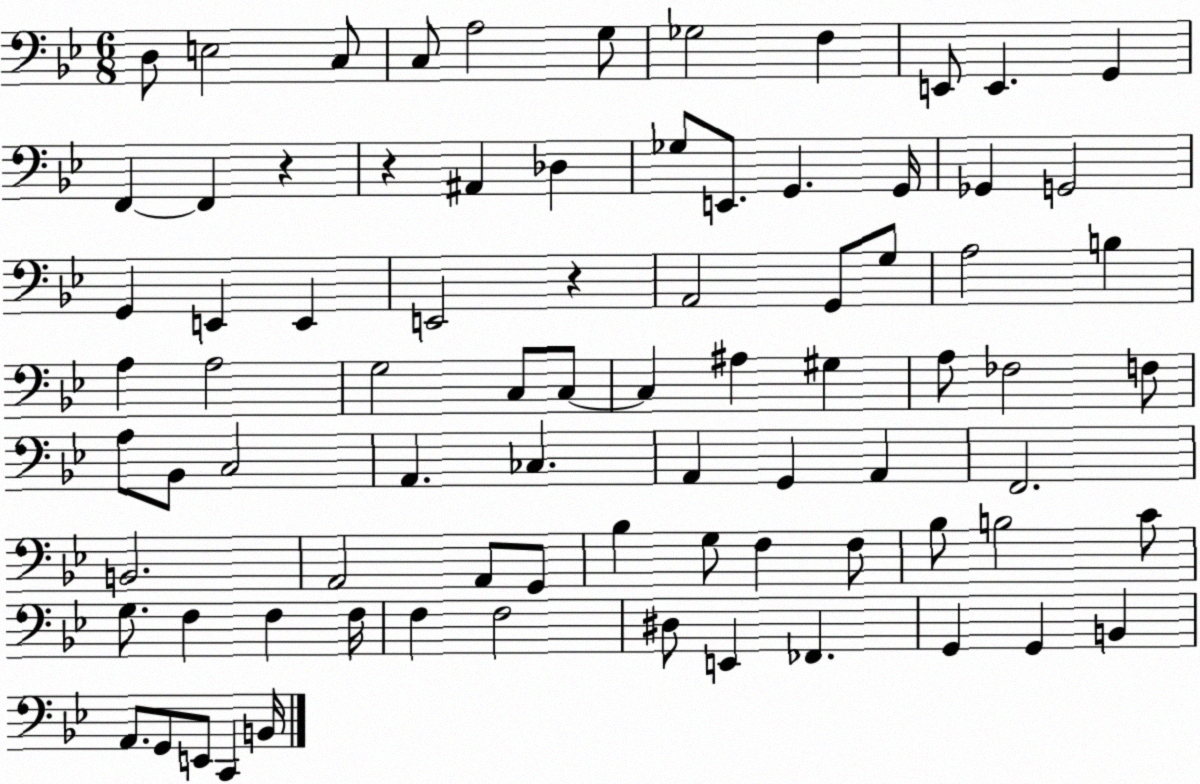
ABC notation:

X:1
T:
M:6/8
L:1/8
K:Bb clef=bass
D, =E,4 C, | C, A,4 G, | _G,4 F,2 | =E,, =E,,3 G,,2 |
F,,2- F,,2 z2 | z2 ^A,,2 _D,2 | _G, =E,,3/2 =G,,3 =G,,/2 | _G,,2 =G,,4 |
G,,2 =E,,2 =E,,2 | =E,,4 z2 | A,,4 G,, G, | A,4 =B,2 |
A,2 A,4 | G,4 C, C,- | C,2 ^A,2 ^G,2 | A, _F,4 =F, |
A, B,, C,4 | A,,3 _C,3 | A,,2 G,,2 A,,2 | F,,6 |
=B,,6 | A,,4 A,, G,, | B,2 G, F,2 F, | B, =B,4 C |
G,3/2 F,2 F,2 F,/2 | F,2 F,4 | ^D, =E,,2 _F,,3 | G,,2 G,,2 =B,,2 |
A,,3/2 G,, =E,, C,,2 =B,,/2 |]